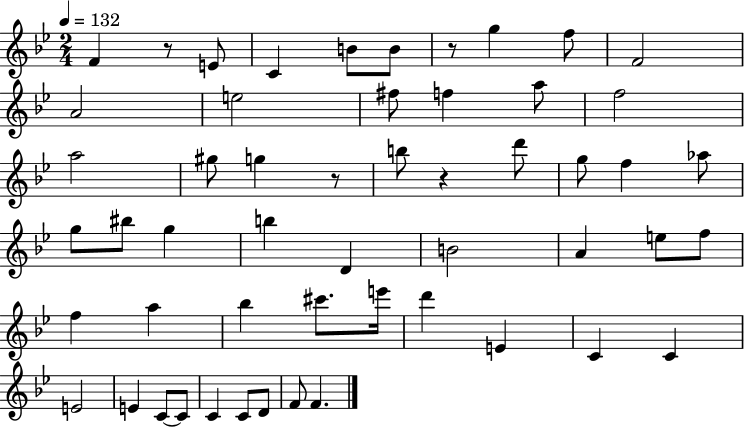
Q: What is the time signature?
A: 2/4